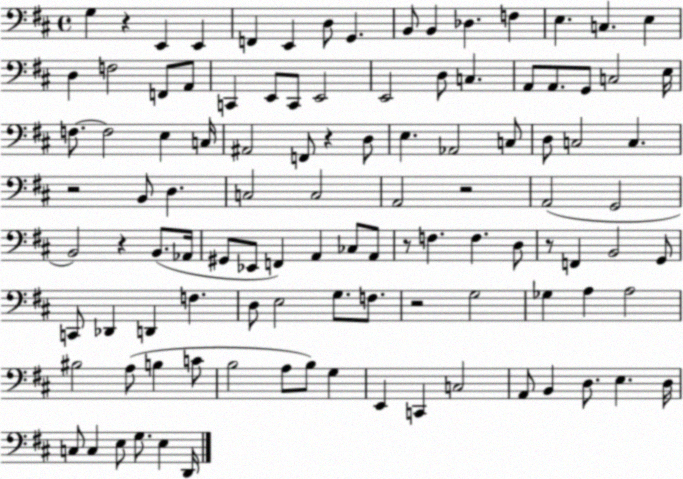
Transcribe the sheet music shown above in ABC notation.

X:1
T:
M:C
L:1/8
K:D clef=bass
G,2 z2 E,,2 E,,2 | =F,,2 E,,2 D, G,,3 | B,, B,,2 _D,3 =F,2 | E,3 =C,3 E,2 |
D,2 =F,4 =F,, A,, | =C,,2 E,, =C,, E,,4 | E,,4 D, =C,3 | A,, A,,3/2 G,, =C,4 E,/2 |
=F,3/2- =F,4 E,2 =C,/2 | ^A,,4 =F,, z2 D, | E,3 _A,,4 =C, | D, =C,4 =C,3 |
z4 B,, D,3 | =C,4 =C,4 | A,,4 z4 | (A,,4 G,,4 |
B,,4) z2 (B,,3/2 _A,,/2 | ^G,, _E,, =F,,2) A,,2 _C, A,, | z =F,3 =F,3 D, | z =F,,2 B,,4 G,, |
=C,, _D,,2 =D,,2 =F,3 | D, E,4 G,3/2 =F,3/2 | z4 G,4 | _G,2 A,2 A,4 |
^B,4 (A, =B,2 =C | B,4 A, B,) G,2 | E,,2 =C,,2 =C,4 | A,, B,,2 D,3/2 E,3 D,/2 |
=C, =C,2 E, G,3/2 E,2 D,,/2 |]